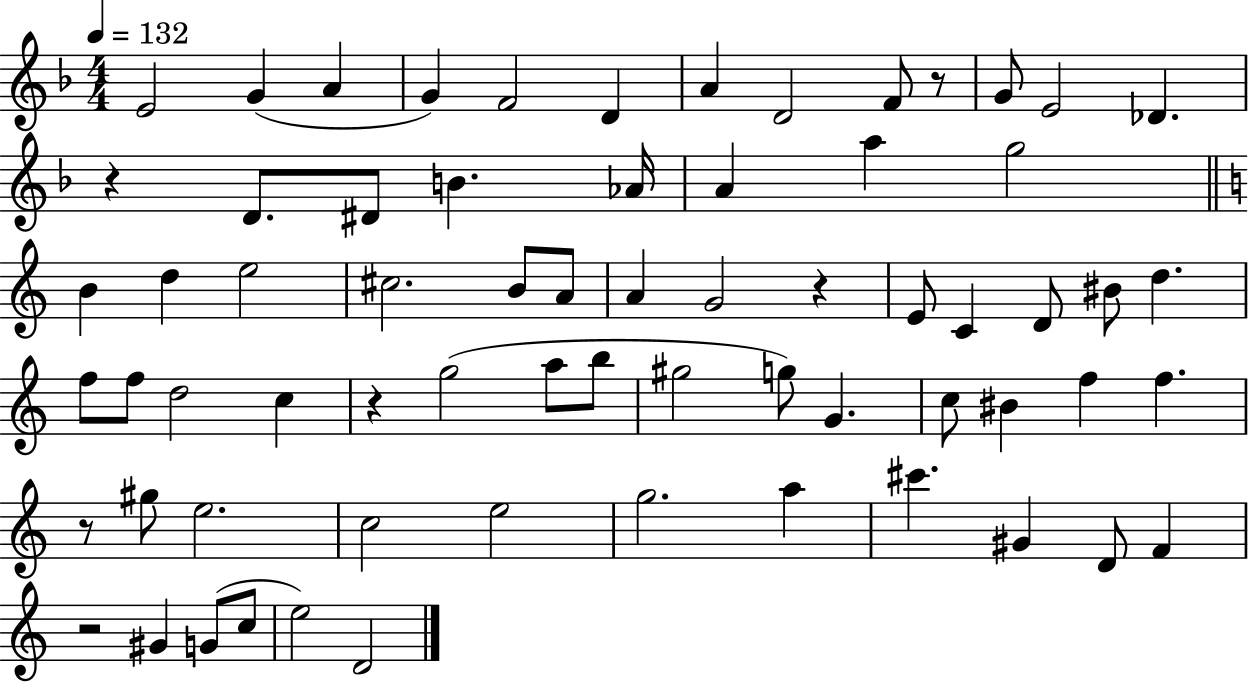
{
  \clef treble
  \numericTimeSignature
  \time 4/4
  \key f \major
  \tempo 4 = 132
  e'2 g'4( a'4 | g'4) f'2 d'4 | a'4 d'2 f'8 r8 | g'8 e'2 des'4. | \break r4 d'8. dis'8 b'4. aes'16 | a'4 a''4 g''2 | \bar "||" \break \key c \major b'4 d''4 e''2 | cis''2. b'8 a'8 | a'4 g'2 r4 | e'8 c'4 d'8 bis'8 d''4. | \break f''8 f''8 d''2 c''4 | r4 g''2( a''8 b''8 | gis''2 g''8) g'4. | c''8 bis'4 f''4 f''4. | \break r8 gis''8 e''2. | c''2 e''2 | g''2. a''4 | cis'''4. gis'4 d'8 f'4 | \break r2 gis'4 g'8( c''8 | e''2) d'2 | \bar "|."
}